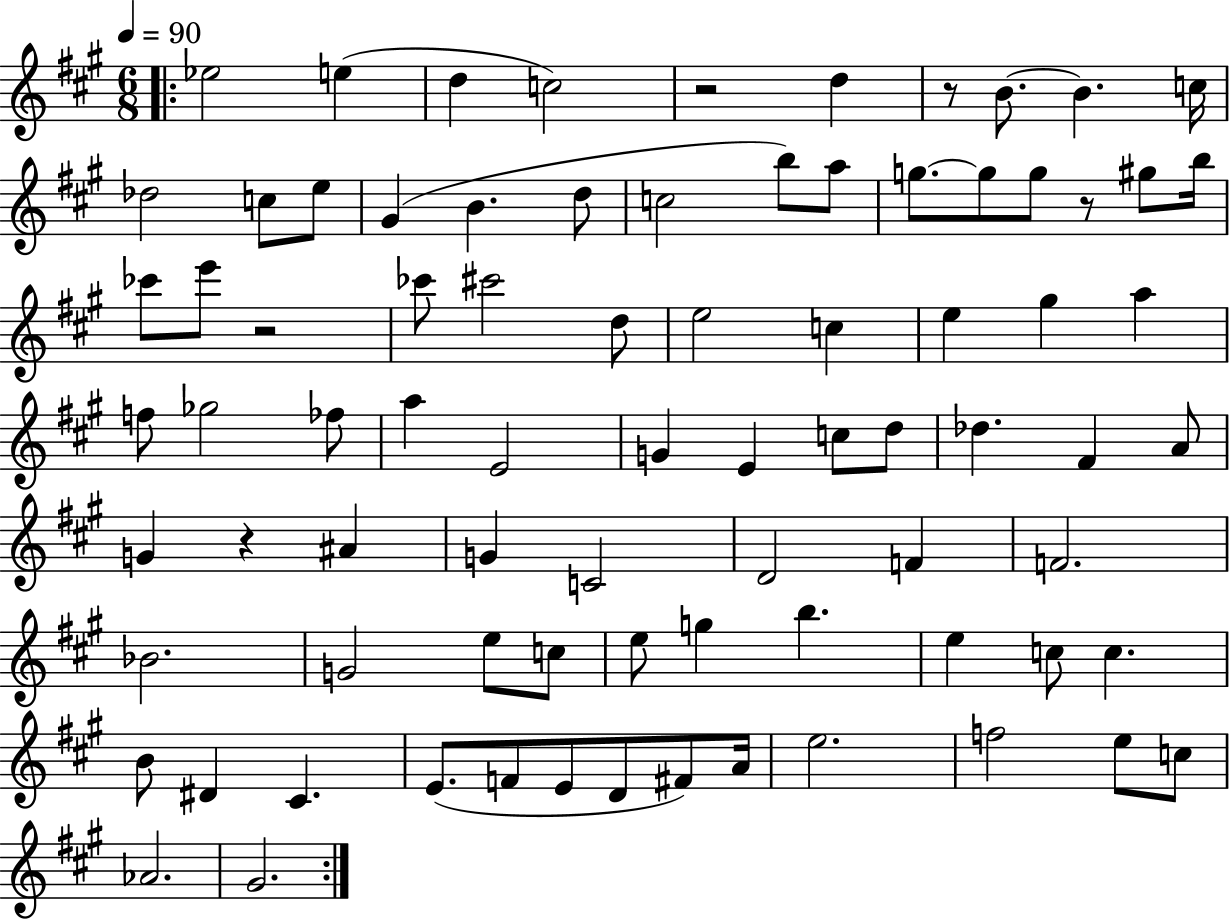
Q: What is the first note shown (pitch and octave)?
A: Eb5